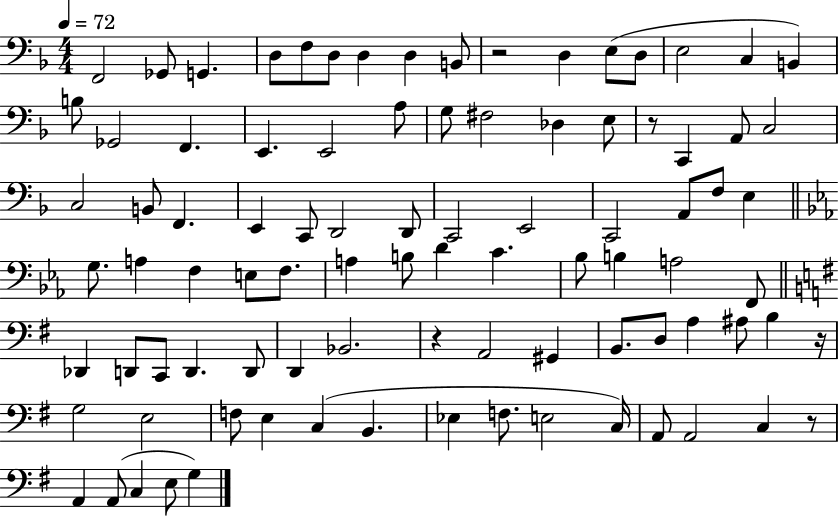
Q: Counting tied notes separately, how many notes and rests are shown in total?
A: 91